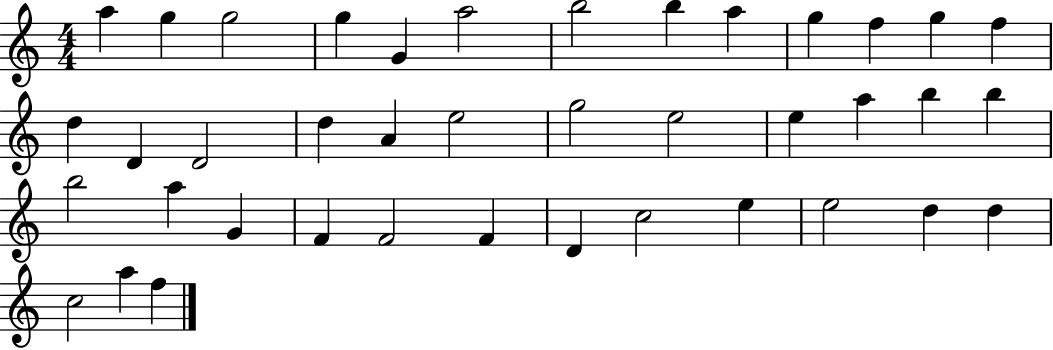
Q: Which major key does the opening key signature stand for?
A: C major